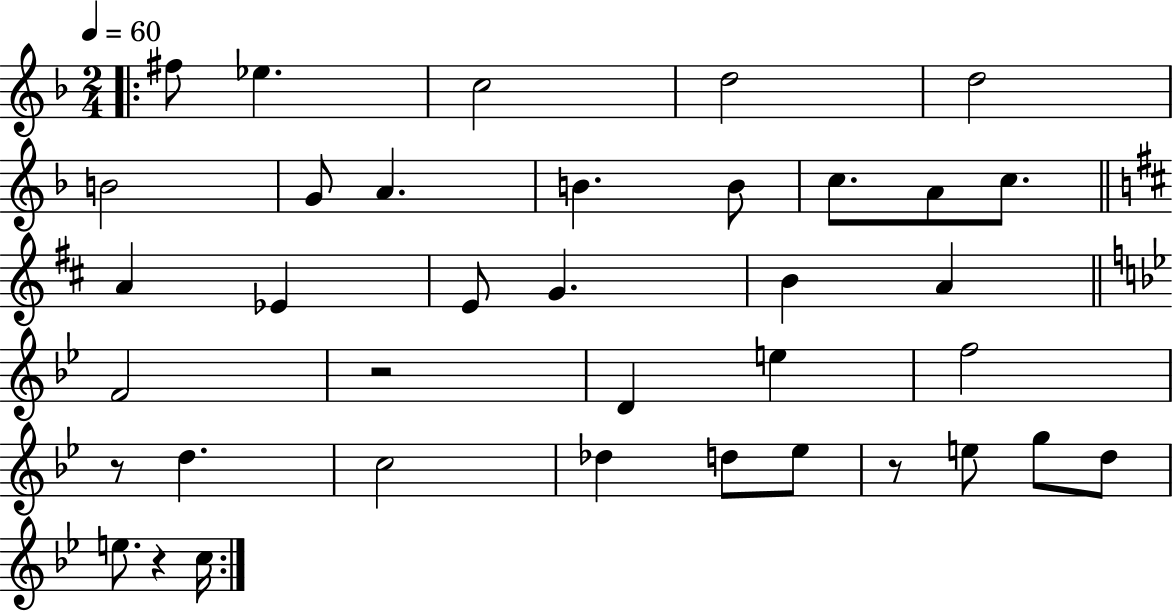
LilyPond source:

{
  \clef treble
  \numericTimeSignature
  \time 2/4
  \key f \major
  \tempo 4 = 60
  \repeat volta 2 { \bar ".|:" fis''8 ees''4. | c''2 | d''2 | d''2 | \break b'2 | g'8 a'4. | b'4. b'8 | c''8. a'8 c''8. | \break \bar "||" \break \key d \major a'4 ees'4 | e'8 g'4. | b'4 a'4 | \bar "||" \break \key bes \major f'2 | r2 | d'4 e''4 | f''2 | \break r8 d''4. | c''2 | des''4 d''8 ees''8 | r8 e''8 g''8 d''8 | \break e''8. r4 c''16 | }
}